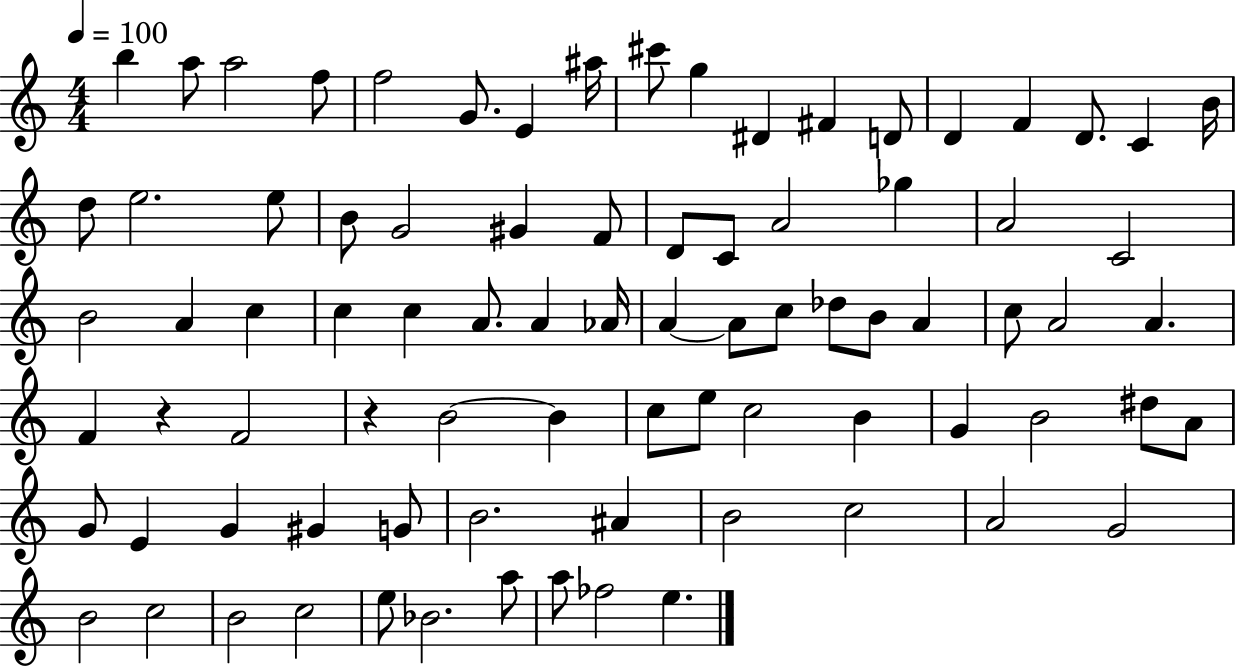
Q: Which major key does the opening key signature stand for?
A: C major